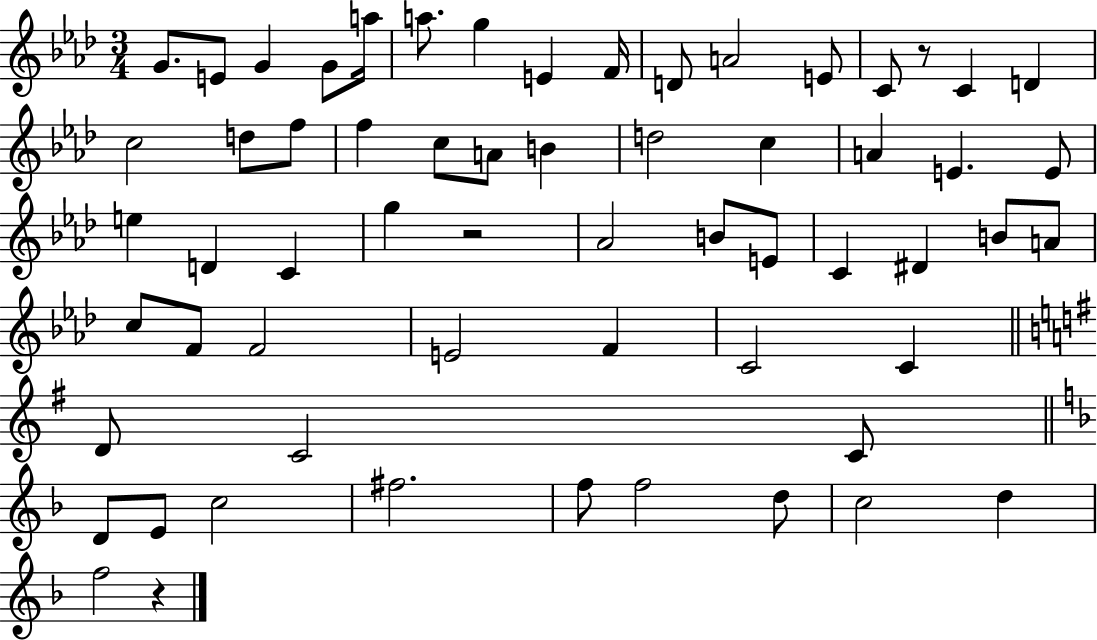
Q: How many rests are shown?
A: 3